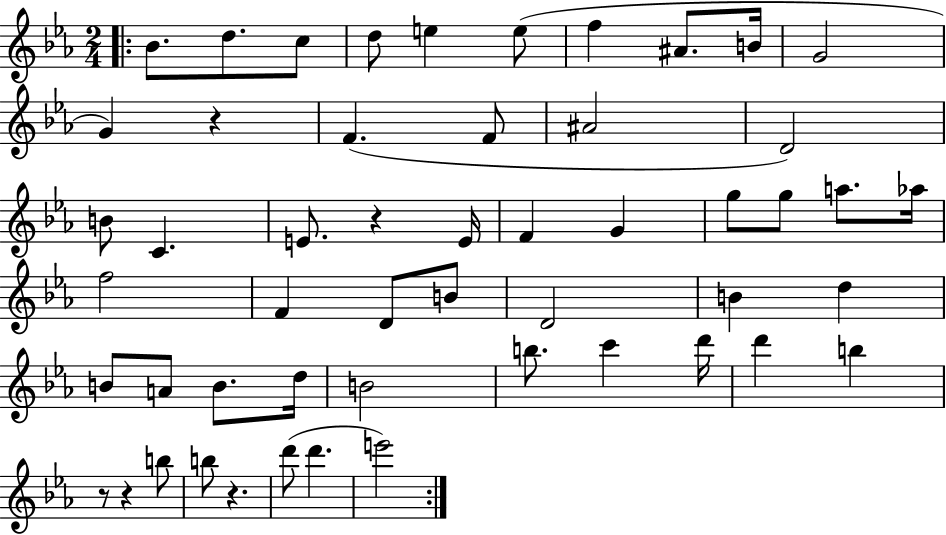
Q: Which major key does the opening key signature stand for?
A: Eb major